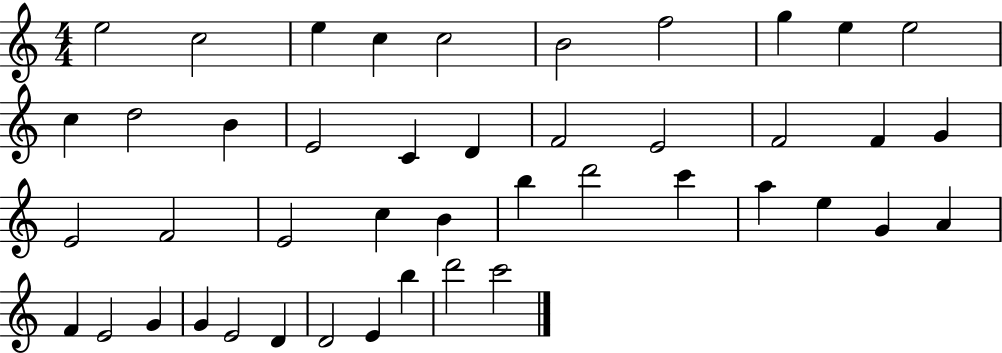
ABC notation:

X:1
T:
M:4/4
L:1/8
K:C
e4 c4 | e2 c2 c4 | B4 f4 | g2 e2 e4 |
c2 d4 B2 | E4 C2 D2 | F4 E4 | F4 F2 G2 |
E4 F4 | E4 c2 B2 | b2 d'4 c'2 | a2 e2 G2 A2 |
F2 E4 G2 | G2 E4 D2 | D4 E2 b2 | d'4 c'4 |]